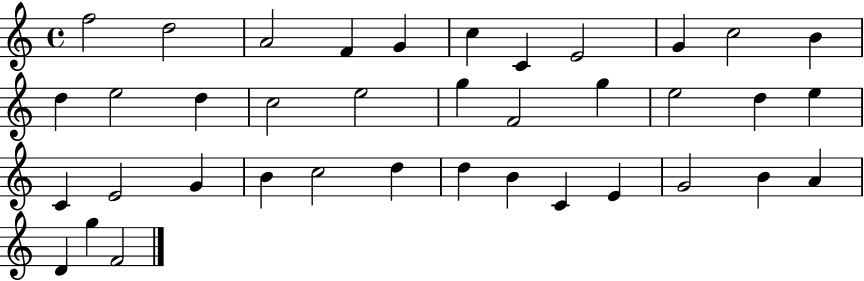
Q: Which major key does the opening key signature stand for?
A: C major